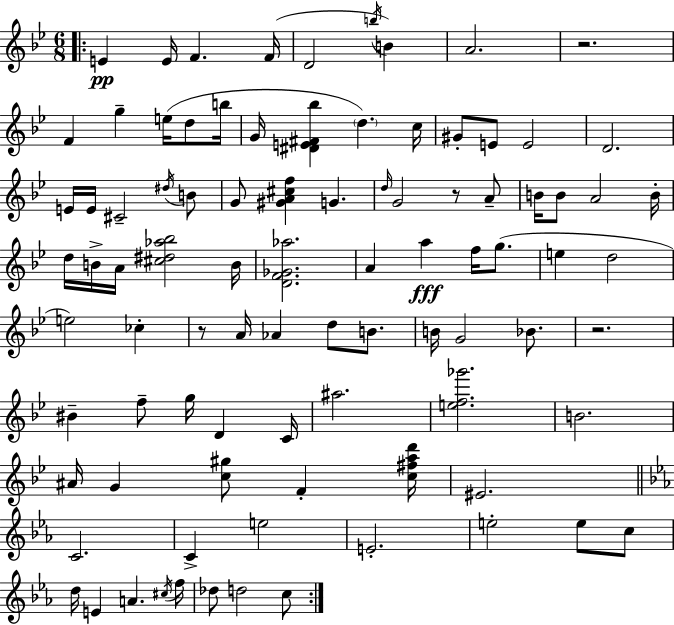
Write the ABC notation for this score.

X:1
T:
M:6/8
L:1/8
K:Bb
|: !pp!=E2 =E/2 F3 (F/2 | D4 {/=b/2} =B2) | A6 | z6 |
F2 !tenuto!g2 (=e/2 d =b/2 | G/2 [^D=E^Fb]2 =d3) c/2 | .^G =E =E4 | D6 |
=E/2 =E/2 !tenuto!^C4 {/^d/2} =B | G [^GA^cf]2 =G3 | {d/2} G4 z !tenuto!A | =B/2 =B A4 .=B/2 |
d/2 !accent!=B/2 A/2 [^c^d_a_b]4 =B/2 | [DF_G_a]6 | A2 !fff!a2 f/2 (g3/2 | =e2 d4 |
=e4) ._c2 | z A/2 _A2 d =B3/2 | =B/2 G4 _B3/2 | z6 |
!tenuto!^B2 !tenuto!f g/2 D2 C/2 | ^a6 | [=ef_g']6 | =B6 |
^A/2 G2 [c^g] .F2 [c^f=ad']/2 | ^E6 ||
K:Cm
C6 | !accent!C2 =e4 | .=E6 | .=e4 =e c |
d/2 =E2 =A3 {/^c/2} f/2 | _d =d4 c :|